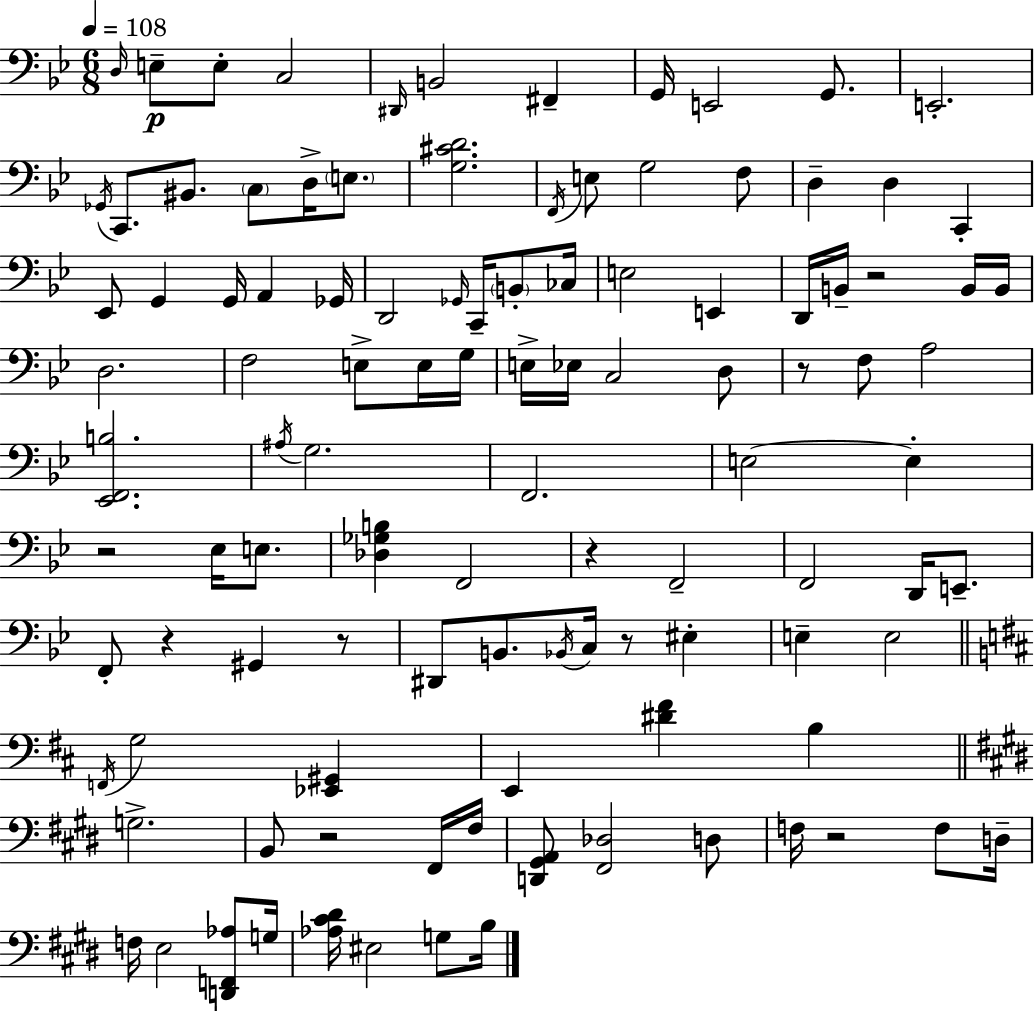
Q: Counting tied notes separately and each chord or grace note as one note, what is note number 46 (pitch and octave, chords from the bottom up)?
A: G3